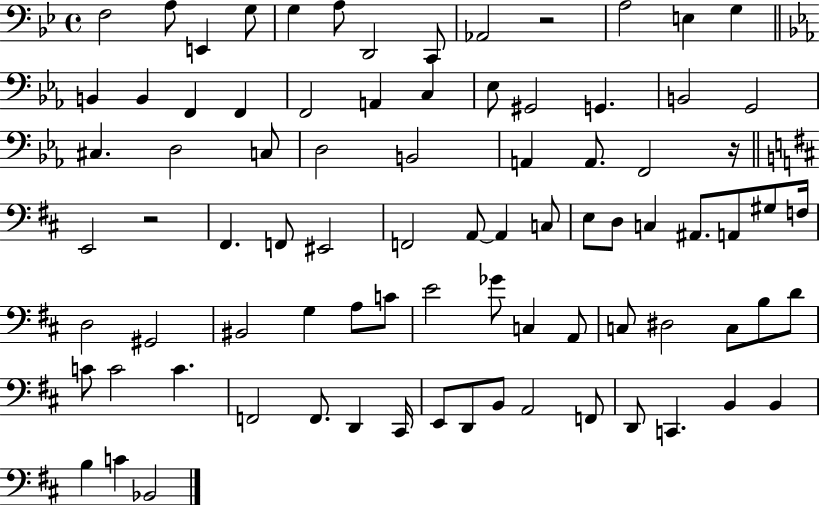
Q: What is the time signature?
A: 4/4